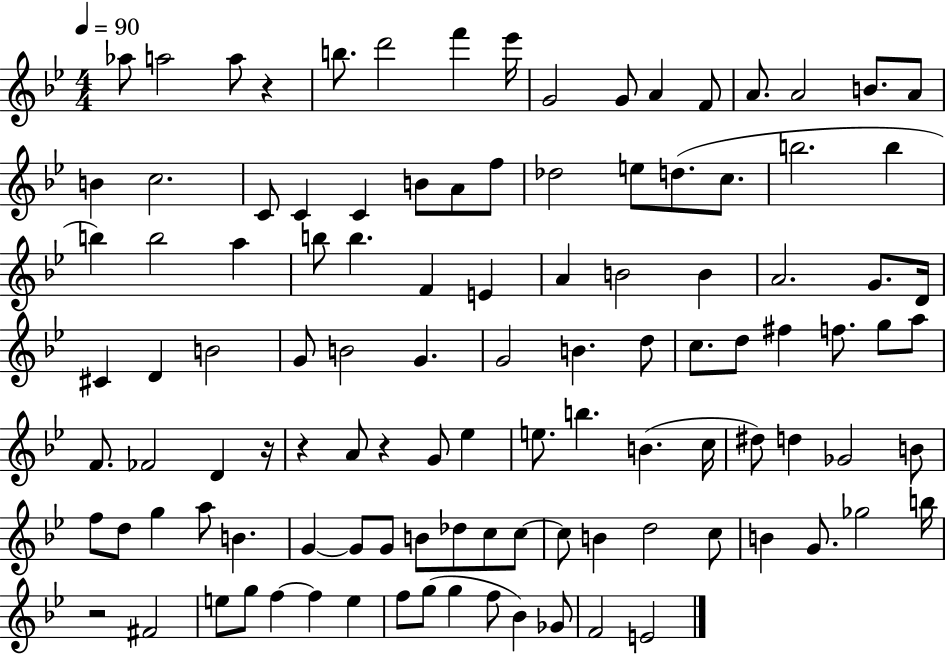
X:1
T:
M:4/4
L:1/8
Q:1/4=90
K:Bb
_a =a4 =a z2 | =b3/2 d'4 f'2 e'/2 | G4 G A2 F | A3/2 A4 =B3/2 A |
=B2 c6 | C C2 C2 =B A f | _d4 =e (=d3/2 c3/2 | =b6 =b2 |
=b2) =b4 a2 | =b =b3 F2 =E2 | A2 =B4 =B2 | A6 G3/2 D/2 |
^C2 D2 =B4 | G =B4 G3 | G4 =B3 d | c3/2 d ^f2 =f3/2 g a |
F3/2 _F4 D2 z/2 | z2 A z2 G e2 | =e3/2 =b3 (=B3 c/2 | ^d) =d2 _G4 =B |
f d g2 a =B3 | G2- G G =B _d c c- | c =B2 d4 c | =B2 G3/2 _g4 =b/2 |
z4 ^F4 | =e g f2- f2 =e2 | f (g g2 f B2) _G | F4 =E4 |]